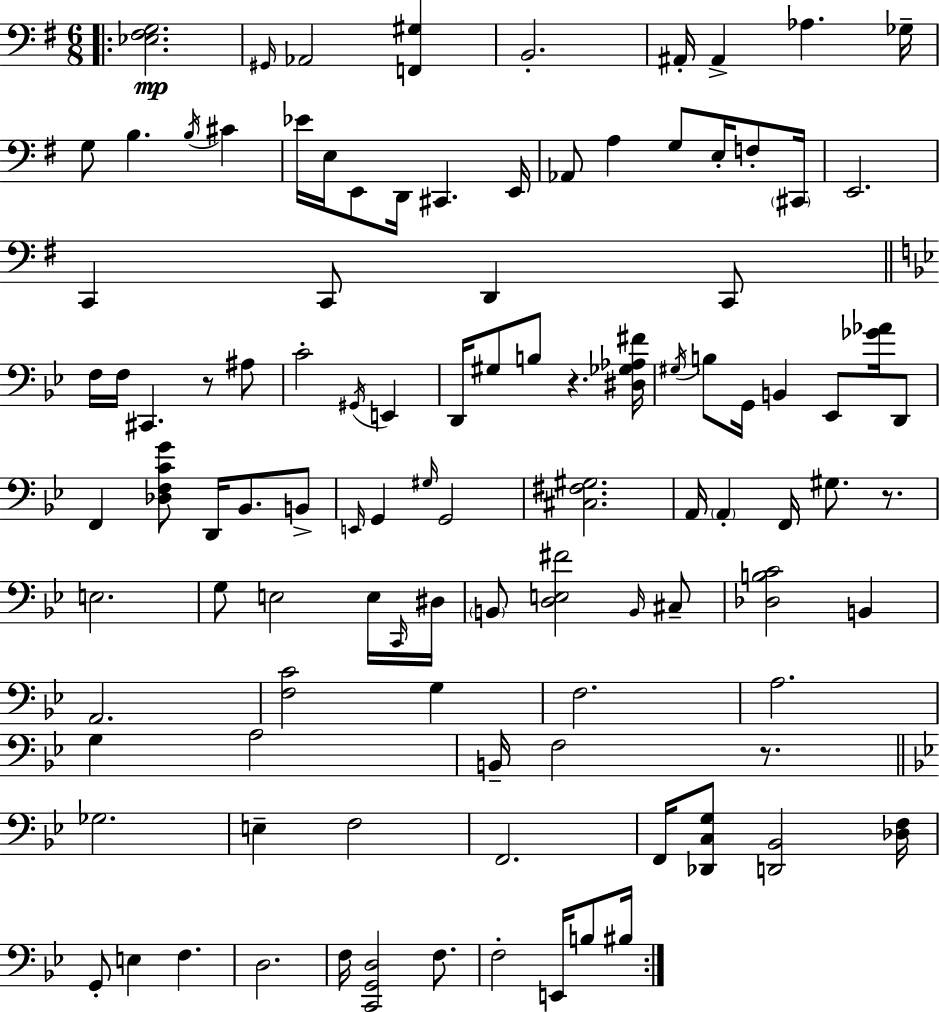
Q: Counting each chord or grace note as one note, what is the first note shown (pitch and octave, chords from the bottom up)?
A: [Eb3,F#3,G3]